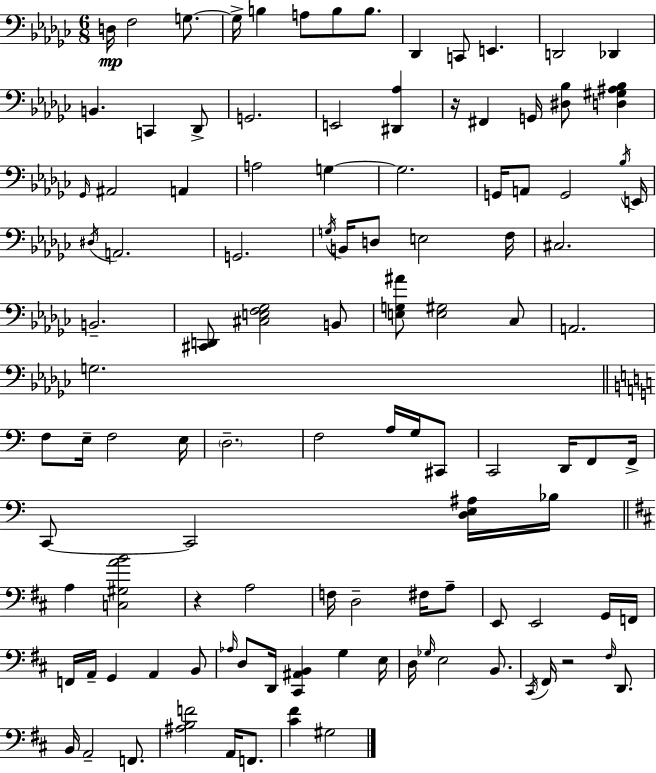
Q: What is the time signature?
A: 6/8